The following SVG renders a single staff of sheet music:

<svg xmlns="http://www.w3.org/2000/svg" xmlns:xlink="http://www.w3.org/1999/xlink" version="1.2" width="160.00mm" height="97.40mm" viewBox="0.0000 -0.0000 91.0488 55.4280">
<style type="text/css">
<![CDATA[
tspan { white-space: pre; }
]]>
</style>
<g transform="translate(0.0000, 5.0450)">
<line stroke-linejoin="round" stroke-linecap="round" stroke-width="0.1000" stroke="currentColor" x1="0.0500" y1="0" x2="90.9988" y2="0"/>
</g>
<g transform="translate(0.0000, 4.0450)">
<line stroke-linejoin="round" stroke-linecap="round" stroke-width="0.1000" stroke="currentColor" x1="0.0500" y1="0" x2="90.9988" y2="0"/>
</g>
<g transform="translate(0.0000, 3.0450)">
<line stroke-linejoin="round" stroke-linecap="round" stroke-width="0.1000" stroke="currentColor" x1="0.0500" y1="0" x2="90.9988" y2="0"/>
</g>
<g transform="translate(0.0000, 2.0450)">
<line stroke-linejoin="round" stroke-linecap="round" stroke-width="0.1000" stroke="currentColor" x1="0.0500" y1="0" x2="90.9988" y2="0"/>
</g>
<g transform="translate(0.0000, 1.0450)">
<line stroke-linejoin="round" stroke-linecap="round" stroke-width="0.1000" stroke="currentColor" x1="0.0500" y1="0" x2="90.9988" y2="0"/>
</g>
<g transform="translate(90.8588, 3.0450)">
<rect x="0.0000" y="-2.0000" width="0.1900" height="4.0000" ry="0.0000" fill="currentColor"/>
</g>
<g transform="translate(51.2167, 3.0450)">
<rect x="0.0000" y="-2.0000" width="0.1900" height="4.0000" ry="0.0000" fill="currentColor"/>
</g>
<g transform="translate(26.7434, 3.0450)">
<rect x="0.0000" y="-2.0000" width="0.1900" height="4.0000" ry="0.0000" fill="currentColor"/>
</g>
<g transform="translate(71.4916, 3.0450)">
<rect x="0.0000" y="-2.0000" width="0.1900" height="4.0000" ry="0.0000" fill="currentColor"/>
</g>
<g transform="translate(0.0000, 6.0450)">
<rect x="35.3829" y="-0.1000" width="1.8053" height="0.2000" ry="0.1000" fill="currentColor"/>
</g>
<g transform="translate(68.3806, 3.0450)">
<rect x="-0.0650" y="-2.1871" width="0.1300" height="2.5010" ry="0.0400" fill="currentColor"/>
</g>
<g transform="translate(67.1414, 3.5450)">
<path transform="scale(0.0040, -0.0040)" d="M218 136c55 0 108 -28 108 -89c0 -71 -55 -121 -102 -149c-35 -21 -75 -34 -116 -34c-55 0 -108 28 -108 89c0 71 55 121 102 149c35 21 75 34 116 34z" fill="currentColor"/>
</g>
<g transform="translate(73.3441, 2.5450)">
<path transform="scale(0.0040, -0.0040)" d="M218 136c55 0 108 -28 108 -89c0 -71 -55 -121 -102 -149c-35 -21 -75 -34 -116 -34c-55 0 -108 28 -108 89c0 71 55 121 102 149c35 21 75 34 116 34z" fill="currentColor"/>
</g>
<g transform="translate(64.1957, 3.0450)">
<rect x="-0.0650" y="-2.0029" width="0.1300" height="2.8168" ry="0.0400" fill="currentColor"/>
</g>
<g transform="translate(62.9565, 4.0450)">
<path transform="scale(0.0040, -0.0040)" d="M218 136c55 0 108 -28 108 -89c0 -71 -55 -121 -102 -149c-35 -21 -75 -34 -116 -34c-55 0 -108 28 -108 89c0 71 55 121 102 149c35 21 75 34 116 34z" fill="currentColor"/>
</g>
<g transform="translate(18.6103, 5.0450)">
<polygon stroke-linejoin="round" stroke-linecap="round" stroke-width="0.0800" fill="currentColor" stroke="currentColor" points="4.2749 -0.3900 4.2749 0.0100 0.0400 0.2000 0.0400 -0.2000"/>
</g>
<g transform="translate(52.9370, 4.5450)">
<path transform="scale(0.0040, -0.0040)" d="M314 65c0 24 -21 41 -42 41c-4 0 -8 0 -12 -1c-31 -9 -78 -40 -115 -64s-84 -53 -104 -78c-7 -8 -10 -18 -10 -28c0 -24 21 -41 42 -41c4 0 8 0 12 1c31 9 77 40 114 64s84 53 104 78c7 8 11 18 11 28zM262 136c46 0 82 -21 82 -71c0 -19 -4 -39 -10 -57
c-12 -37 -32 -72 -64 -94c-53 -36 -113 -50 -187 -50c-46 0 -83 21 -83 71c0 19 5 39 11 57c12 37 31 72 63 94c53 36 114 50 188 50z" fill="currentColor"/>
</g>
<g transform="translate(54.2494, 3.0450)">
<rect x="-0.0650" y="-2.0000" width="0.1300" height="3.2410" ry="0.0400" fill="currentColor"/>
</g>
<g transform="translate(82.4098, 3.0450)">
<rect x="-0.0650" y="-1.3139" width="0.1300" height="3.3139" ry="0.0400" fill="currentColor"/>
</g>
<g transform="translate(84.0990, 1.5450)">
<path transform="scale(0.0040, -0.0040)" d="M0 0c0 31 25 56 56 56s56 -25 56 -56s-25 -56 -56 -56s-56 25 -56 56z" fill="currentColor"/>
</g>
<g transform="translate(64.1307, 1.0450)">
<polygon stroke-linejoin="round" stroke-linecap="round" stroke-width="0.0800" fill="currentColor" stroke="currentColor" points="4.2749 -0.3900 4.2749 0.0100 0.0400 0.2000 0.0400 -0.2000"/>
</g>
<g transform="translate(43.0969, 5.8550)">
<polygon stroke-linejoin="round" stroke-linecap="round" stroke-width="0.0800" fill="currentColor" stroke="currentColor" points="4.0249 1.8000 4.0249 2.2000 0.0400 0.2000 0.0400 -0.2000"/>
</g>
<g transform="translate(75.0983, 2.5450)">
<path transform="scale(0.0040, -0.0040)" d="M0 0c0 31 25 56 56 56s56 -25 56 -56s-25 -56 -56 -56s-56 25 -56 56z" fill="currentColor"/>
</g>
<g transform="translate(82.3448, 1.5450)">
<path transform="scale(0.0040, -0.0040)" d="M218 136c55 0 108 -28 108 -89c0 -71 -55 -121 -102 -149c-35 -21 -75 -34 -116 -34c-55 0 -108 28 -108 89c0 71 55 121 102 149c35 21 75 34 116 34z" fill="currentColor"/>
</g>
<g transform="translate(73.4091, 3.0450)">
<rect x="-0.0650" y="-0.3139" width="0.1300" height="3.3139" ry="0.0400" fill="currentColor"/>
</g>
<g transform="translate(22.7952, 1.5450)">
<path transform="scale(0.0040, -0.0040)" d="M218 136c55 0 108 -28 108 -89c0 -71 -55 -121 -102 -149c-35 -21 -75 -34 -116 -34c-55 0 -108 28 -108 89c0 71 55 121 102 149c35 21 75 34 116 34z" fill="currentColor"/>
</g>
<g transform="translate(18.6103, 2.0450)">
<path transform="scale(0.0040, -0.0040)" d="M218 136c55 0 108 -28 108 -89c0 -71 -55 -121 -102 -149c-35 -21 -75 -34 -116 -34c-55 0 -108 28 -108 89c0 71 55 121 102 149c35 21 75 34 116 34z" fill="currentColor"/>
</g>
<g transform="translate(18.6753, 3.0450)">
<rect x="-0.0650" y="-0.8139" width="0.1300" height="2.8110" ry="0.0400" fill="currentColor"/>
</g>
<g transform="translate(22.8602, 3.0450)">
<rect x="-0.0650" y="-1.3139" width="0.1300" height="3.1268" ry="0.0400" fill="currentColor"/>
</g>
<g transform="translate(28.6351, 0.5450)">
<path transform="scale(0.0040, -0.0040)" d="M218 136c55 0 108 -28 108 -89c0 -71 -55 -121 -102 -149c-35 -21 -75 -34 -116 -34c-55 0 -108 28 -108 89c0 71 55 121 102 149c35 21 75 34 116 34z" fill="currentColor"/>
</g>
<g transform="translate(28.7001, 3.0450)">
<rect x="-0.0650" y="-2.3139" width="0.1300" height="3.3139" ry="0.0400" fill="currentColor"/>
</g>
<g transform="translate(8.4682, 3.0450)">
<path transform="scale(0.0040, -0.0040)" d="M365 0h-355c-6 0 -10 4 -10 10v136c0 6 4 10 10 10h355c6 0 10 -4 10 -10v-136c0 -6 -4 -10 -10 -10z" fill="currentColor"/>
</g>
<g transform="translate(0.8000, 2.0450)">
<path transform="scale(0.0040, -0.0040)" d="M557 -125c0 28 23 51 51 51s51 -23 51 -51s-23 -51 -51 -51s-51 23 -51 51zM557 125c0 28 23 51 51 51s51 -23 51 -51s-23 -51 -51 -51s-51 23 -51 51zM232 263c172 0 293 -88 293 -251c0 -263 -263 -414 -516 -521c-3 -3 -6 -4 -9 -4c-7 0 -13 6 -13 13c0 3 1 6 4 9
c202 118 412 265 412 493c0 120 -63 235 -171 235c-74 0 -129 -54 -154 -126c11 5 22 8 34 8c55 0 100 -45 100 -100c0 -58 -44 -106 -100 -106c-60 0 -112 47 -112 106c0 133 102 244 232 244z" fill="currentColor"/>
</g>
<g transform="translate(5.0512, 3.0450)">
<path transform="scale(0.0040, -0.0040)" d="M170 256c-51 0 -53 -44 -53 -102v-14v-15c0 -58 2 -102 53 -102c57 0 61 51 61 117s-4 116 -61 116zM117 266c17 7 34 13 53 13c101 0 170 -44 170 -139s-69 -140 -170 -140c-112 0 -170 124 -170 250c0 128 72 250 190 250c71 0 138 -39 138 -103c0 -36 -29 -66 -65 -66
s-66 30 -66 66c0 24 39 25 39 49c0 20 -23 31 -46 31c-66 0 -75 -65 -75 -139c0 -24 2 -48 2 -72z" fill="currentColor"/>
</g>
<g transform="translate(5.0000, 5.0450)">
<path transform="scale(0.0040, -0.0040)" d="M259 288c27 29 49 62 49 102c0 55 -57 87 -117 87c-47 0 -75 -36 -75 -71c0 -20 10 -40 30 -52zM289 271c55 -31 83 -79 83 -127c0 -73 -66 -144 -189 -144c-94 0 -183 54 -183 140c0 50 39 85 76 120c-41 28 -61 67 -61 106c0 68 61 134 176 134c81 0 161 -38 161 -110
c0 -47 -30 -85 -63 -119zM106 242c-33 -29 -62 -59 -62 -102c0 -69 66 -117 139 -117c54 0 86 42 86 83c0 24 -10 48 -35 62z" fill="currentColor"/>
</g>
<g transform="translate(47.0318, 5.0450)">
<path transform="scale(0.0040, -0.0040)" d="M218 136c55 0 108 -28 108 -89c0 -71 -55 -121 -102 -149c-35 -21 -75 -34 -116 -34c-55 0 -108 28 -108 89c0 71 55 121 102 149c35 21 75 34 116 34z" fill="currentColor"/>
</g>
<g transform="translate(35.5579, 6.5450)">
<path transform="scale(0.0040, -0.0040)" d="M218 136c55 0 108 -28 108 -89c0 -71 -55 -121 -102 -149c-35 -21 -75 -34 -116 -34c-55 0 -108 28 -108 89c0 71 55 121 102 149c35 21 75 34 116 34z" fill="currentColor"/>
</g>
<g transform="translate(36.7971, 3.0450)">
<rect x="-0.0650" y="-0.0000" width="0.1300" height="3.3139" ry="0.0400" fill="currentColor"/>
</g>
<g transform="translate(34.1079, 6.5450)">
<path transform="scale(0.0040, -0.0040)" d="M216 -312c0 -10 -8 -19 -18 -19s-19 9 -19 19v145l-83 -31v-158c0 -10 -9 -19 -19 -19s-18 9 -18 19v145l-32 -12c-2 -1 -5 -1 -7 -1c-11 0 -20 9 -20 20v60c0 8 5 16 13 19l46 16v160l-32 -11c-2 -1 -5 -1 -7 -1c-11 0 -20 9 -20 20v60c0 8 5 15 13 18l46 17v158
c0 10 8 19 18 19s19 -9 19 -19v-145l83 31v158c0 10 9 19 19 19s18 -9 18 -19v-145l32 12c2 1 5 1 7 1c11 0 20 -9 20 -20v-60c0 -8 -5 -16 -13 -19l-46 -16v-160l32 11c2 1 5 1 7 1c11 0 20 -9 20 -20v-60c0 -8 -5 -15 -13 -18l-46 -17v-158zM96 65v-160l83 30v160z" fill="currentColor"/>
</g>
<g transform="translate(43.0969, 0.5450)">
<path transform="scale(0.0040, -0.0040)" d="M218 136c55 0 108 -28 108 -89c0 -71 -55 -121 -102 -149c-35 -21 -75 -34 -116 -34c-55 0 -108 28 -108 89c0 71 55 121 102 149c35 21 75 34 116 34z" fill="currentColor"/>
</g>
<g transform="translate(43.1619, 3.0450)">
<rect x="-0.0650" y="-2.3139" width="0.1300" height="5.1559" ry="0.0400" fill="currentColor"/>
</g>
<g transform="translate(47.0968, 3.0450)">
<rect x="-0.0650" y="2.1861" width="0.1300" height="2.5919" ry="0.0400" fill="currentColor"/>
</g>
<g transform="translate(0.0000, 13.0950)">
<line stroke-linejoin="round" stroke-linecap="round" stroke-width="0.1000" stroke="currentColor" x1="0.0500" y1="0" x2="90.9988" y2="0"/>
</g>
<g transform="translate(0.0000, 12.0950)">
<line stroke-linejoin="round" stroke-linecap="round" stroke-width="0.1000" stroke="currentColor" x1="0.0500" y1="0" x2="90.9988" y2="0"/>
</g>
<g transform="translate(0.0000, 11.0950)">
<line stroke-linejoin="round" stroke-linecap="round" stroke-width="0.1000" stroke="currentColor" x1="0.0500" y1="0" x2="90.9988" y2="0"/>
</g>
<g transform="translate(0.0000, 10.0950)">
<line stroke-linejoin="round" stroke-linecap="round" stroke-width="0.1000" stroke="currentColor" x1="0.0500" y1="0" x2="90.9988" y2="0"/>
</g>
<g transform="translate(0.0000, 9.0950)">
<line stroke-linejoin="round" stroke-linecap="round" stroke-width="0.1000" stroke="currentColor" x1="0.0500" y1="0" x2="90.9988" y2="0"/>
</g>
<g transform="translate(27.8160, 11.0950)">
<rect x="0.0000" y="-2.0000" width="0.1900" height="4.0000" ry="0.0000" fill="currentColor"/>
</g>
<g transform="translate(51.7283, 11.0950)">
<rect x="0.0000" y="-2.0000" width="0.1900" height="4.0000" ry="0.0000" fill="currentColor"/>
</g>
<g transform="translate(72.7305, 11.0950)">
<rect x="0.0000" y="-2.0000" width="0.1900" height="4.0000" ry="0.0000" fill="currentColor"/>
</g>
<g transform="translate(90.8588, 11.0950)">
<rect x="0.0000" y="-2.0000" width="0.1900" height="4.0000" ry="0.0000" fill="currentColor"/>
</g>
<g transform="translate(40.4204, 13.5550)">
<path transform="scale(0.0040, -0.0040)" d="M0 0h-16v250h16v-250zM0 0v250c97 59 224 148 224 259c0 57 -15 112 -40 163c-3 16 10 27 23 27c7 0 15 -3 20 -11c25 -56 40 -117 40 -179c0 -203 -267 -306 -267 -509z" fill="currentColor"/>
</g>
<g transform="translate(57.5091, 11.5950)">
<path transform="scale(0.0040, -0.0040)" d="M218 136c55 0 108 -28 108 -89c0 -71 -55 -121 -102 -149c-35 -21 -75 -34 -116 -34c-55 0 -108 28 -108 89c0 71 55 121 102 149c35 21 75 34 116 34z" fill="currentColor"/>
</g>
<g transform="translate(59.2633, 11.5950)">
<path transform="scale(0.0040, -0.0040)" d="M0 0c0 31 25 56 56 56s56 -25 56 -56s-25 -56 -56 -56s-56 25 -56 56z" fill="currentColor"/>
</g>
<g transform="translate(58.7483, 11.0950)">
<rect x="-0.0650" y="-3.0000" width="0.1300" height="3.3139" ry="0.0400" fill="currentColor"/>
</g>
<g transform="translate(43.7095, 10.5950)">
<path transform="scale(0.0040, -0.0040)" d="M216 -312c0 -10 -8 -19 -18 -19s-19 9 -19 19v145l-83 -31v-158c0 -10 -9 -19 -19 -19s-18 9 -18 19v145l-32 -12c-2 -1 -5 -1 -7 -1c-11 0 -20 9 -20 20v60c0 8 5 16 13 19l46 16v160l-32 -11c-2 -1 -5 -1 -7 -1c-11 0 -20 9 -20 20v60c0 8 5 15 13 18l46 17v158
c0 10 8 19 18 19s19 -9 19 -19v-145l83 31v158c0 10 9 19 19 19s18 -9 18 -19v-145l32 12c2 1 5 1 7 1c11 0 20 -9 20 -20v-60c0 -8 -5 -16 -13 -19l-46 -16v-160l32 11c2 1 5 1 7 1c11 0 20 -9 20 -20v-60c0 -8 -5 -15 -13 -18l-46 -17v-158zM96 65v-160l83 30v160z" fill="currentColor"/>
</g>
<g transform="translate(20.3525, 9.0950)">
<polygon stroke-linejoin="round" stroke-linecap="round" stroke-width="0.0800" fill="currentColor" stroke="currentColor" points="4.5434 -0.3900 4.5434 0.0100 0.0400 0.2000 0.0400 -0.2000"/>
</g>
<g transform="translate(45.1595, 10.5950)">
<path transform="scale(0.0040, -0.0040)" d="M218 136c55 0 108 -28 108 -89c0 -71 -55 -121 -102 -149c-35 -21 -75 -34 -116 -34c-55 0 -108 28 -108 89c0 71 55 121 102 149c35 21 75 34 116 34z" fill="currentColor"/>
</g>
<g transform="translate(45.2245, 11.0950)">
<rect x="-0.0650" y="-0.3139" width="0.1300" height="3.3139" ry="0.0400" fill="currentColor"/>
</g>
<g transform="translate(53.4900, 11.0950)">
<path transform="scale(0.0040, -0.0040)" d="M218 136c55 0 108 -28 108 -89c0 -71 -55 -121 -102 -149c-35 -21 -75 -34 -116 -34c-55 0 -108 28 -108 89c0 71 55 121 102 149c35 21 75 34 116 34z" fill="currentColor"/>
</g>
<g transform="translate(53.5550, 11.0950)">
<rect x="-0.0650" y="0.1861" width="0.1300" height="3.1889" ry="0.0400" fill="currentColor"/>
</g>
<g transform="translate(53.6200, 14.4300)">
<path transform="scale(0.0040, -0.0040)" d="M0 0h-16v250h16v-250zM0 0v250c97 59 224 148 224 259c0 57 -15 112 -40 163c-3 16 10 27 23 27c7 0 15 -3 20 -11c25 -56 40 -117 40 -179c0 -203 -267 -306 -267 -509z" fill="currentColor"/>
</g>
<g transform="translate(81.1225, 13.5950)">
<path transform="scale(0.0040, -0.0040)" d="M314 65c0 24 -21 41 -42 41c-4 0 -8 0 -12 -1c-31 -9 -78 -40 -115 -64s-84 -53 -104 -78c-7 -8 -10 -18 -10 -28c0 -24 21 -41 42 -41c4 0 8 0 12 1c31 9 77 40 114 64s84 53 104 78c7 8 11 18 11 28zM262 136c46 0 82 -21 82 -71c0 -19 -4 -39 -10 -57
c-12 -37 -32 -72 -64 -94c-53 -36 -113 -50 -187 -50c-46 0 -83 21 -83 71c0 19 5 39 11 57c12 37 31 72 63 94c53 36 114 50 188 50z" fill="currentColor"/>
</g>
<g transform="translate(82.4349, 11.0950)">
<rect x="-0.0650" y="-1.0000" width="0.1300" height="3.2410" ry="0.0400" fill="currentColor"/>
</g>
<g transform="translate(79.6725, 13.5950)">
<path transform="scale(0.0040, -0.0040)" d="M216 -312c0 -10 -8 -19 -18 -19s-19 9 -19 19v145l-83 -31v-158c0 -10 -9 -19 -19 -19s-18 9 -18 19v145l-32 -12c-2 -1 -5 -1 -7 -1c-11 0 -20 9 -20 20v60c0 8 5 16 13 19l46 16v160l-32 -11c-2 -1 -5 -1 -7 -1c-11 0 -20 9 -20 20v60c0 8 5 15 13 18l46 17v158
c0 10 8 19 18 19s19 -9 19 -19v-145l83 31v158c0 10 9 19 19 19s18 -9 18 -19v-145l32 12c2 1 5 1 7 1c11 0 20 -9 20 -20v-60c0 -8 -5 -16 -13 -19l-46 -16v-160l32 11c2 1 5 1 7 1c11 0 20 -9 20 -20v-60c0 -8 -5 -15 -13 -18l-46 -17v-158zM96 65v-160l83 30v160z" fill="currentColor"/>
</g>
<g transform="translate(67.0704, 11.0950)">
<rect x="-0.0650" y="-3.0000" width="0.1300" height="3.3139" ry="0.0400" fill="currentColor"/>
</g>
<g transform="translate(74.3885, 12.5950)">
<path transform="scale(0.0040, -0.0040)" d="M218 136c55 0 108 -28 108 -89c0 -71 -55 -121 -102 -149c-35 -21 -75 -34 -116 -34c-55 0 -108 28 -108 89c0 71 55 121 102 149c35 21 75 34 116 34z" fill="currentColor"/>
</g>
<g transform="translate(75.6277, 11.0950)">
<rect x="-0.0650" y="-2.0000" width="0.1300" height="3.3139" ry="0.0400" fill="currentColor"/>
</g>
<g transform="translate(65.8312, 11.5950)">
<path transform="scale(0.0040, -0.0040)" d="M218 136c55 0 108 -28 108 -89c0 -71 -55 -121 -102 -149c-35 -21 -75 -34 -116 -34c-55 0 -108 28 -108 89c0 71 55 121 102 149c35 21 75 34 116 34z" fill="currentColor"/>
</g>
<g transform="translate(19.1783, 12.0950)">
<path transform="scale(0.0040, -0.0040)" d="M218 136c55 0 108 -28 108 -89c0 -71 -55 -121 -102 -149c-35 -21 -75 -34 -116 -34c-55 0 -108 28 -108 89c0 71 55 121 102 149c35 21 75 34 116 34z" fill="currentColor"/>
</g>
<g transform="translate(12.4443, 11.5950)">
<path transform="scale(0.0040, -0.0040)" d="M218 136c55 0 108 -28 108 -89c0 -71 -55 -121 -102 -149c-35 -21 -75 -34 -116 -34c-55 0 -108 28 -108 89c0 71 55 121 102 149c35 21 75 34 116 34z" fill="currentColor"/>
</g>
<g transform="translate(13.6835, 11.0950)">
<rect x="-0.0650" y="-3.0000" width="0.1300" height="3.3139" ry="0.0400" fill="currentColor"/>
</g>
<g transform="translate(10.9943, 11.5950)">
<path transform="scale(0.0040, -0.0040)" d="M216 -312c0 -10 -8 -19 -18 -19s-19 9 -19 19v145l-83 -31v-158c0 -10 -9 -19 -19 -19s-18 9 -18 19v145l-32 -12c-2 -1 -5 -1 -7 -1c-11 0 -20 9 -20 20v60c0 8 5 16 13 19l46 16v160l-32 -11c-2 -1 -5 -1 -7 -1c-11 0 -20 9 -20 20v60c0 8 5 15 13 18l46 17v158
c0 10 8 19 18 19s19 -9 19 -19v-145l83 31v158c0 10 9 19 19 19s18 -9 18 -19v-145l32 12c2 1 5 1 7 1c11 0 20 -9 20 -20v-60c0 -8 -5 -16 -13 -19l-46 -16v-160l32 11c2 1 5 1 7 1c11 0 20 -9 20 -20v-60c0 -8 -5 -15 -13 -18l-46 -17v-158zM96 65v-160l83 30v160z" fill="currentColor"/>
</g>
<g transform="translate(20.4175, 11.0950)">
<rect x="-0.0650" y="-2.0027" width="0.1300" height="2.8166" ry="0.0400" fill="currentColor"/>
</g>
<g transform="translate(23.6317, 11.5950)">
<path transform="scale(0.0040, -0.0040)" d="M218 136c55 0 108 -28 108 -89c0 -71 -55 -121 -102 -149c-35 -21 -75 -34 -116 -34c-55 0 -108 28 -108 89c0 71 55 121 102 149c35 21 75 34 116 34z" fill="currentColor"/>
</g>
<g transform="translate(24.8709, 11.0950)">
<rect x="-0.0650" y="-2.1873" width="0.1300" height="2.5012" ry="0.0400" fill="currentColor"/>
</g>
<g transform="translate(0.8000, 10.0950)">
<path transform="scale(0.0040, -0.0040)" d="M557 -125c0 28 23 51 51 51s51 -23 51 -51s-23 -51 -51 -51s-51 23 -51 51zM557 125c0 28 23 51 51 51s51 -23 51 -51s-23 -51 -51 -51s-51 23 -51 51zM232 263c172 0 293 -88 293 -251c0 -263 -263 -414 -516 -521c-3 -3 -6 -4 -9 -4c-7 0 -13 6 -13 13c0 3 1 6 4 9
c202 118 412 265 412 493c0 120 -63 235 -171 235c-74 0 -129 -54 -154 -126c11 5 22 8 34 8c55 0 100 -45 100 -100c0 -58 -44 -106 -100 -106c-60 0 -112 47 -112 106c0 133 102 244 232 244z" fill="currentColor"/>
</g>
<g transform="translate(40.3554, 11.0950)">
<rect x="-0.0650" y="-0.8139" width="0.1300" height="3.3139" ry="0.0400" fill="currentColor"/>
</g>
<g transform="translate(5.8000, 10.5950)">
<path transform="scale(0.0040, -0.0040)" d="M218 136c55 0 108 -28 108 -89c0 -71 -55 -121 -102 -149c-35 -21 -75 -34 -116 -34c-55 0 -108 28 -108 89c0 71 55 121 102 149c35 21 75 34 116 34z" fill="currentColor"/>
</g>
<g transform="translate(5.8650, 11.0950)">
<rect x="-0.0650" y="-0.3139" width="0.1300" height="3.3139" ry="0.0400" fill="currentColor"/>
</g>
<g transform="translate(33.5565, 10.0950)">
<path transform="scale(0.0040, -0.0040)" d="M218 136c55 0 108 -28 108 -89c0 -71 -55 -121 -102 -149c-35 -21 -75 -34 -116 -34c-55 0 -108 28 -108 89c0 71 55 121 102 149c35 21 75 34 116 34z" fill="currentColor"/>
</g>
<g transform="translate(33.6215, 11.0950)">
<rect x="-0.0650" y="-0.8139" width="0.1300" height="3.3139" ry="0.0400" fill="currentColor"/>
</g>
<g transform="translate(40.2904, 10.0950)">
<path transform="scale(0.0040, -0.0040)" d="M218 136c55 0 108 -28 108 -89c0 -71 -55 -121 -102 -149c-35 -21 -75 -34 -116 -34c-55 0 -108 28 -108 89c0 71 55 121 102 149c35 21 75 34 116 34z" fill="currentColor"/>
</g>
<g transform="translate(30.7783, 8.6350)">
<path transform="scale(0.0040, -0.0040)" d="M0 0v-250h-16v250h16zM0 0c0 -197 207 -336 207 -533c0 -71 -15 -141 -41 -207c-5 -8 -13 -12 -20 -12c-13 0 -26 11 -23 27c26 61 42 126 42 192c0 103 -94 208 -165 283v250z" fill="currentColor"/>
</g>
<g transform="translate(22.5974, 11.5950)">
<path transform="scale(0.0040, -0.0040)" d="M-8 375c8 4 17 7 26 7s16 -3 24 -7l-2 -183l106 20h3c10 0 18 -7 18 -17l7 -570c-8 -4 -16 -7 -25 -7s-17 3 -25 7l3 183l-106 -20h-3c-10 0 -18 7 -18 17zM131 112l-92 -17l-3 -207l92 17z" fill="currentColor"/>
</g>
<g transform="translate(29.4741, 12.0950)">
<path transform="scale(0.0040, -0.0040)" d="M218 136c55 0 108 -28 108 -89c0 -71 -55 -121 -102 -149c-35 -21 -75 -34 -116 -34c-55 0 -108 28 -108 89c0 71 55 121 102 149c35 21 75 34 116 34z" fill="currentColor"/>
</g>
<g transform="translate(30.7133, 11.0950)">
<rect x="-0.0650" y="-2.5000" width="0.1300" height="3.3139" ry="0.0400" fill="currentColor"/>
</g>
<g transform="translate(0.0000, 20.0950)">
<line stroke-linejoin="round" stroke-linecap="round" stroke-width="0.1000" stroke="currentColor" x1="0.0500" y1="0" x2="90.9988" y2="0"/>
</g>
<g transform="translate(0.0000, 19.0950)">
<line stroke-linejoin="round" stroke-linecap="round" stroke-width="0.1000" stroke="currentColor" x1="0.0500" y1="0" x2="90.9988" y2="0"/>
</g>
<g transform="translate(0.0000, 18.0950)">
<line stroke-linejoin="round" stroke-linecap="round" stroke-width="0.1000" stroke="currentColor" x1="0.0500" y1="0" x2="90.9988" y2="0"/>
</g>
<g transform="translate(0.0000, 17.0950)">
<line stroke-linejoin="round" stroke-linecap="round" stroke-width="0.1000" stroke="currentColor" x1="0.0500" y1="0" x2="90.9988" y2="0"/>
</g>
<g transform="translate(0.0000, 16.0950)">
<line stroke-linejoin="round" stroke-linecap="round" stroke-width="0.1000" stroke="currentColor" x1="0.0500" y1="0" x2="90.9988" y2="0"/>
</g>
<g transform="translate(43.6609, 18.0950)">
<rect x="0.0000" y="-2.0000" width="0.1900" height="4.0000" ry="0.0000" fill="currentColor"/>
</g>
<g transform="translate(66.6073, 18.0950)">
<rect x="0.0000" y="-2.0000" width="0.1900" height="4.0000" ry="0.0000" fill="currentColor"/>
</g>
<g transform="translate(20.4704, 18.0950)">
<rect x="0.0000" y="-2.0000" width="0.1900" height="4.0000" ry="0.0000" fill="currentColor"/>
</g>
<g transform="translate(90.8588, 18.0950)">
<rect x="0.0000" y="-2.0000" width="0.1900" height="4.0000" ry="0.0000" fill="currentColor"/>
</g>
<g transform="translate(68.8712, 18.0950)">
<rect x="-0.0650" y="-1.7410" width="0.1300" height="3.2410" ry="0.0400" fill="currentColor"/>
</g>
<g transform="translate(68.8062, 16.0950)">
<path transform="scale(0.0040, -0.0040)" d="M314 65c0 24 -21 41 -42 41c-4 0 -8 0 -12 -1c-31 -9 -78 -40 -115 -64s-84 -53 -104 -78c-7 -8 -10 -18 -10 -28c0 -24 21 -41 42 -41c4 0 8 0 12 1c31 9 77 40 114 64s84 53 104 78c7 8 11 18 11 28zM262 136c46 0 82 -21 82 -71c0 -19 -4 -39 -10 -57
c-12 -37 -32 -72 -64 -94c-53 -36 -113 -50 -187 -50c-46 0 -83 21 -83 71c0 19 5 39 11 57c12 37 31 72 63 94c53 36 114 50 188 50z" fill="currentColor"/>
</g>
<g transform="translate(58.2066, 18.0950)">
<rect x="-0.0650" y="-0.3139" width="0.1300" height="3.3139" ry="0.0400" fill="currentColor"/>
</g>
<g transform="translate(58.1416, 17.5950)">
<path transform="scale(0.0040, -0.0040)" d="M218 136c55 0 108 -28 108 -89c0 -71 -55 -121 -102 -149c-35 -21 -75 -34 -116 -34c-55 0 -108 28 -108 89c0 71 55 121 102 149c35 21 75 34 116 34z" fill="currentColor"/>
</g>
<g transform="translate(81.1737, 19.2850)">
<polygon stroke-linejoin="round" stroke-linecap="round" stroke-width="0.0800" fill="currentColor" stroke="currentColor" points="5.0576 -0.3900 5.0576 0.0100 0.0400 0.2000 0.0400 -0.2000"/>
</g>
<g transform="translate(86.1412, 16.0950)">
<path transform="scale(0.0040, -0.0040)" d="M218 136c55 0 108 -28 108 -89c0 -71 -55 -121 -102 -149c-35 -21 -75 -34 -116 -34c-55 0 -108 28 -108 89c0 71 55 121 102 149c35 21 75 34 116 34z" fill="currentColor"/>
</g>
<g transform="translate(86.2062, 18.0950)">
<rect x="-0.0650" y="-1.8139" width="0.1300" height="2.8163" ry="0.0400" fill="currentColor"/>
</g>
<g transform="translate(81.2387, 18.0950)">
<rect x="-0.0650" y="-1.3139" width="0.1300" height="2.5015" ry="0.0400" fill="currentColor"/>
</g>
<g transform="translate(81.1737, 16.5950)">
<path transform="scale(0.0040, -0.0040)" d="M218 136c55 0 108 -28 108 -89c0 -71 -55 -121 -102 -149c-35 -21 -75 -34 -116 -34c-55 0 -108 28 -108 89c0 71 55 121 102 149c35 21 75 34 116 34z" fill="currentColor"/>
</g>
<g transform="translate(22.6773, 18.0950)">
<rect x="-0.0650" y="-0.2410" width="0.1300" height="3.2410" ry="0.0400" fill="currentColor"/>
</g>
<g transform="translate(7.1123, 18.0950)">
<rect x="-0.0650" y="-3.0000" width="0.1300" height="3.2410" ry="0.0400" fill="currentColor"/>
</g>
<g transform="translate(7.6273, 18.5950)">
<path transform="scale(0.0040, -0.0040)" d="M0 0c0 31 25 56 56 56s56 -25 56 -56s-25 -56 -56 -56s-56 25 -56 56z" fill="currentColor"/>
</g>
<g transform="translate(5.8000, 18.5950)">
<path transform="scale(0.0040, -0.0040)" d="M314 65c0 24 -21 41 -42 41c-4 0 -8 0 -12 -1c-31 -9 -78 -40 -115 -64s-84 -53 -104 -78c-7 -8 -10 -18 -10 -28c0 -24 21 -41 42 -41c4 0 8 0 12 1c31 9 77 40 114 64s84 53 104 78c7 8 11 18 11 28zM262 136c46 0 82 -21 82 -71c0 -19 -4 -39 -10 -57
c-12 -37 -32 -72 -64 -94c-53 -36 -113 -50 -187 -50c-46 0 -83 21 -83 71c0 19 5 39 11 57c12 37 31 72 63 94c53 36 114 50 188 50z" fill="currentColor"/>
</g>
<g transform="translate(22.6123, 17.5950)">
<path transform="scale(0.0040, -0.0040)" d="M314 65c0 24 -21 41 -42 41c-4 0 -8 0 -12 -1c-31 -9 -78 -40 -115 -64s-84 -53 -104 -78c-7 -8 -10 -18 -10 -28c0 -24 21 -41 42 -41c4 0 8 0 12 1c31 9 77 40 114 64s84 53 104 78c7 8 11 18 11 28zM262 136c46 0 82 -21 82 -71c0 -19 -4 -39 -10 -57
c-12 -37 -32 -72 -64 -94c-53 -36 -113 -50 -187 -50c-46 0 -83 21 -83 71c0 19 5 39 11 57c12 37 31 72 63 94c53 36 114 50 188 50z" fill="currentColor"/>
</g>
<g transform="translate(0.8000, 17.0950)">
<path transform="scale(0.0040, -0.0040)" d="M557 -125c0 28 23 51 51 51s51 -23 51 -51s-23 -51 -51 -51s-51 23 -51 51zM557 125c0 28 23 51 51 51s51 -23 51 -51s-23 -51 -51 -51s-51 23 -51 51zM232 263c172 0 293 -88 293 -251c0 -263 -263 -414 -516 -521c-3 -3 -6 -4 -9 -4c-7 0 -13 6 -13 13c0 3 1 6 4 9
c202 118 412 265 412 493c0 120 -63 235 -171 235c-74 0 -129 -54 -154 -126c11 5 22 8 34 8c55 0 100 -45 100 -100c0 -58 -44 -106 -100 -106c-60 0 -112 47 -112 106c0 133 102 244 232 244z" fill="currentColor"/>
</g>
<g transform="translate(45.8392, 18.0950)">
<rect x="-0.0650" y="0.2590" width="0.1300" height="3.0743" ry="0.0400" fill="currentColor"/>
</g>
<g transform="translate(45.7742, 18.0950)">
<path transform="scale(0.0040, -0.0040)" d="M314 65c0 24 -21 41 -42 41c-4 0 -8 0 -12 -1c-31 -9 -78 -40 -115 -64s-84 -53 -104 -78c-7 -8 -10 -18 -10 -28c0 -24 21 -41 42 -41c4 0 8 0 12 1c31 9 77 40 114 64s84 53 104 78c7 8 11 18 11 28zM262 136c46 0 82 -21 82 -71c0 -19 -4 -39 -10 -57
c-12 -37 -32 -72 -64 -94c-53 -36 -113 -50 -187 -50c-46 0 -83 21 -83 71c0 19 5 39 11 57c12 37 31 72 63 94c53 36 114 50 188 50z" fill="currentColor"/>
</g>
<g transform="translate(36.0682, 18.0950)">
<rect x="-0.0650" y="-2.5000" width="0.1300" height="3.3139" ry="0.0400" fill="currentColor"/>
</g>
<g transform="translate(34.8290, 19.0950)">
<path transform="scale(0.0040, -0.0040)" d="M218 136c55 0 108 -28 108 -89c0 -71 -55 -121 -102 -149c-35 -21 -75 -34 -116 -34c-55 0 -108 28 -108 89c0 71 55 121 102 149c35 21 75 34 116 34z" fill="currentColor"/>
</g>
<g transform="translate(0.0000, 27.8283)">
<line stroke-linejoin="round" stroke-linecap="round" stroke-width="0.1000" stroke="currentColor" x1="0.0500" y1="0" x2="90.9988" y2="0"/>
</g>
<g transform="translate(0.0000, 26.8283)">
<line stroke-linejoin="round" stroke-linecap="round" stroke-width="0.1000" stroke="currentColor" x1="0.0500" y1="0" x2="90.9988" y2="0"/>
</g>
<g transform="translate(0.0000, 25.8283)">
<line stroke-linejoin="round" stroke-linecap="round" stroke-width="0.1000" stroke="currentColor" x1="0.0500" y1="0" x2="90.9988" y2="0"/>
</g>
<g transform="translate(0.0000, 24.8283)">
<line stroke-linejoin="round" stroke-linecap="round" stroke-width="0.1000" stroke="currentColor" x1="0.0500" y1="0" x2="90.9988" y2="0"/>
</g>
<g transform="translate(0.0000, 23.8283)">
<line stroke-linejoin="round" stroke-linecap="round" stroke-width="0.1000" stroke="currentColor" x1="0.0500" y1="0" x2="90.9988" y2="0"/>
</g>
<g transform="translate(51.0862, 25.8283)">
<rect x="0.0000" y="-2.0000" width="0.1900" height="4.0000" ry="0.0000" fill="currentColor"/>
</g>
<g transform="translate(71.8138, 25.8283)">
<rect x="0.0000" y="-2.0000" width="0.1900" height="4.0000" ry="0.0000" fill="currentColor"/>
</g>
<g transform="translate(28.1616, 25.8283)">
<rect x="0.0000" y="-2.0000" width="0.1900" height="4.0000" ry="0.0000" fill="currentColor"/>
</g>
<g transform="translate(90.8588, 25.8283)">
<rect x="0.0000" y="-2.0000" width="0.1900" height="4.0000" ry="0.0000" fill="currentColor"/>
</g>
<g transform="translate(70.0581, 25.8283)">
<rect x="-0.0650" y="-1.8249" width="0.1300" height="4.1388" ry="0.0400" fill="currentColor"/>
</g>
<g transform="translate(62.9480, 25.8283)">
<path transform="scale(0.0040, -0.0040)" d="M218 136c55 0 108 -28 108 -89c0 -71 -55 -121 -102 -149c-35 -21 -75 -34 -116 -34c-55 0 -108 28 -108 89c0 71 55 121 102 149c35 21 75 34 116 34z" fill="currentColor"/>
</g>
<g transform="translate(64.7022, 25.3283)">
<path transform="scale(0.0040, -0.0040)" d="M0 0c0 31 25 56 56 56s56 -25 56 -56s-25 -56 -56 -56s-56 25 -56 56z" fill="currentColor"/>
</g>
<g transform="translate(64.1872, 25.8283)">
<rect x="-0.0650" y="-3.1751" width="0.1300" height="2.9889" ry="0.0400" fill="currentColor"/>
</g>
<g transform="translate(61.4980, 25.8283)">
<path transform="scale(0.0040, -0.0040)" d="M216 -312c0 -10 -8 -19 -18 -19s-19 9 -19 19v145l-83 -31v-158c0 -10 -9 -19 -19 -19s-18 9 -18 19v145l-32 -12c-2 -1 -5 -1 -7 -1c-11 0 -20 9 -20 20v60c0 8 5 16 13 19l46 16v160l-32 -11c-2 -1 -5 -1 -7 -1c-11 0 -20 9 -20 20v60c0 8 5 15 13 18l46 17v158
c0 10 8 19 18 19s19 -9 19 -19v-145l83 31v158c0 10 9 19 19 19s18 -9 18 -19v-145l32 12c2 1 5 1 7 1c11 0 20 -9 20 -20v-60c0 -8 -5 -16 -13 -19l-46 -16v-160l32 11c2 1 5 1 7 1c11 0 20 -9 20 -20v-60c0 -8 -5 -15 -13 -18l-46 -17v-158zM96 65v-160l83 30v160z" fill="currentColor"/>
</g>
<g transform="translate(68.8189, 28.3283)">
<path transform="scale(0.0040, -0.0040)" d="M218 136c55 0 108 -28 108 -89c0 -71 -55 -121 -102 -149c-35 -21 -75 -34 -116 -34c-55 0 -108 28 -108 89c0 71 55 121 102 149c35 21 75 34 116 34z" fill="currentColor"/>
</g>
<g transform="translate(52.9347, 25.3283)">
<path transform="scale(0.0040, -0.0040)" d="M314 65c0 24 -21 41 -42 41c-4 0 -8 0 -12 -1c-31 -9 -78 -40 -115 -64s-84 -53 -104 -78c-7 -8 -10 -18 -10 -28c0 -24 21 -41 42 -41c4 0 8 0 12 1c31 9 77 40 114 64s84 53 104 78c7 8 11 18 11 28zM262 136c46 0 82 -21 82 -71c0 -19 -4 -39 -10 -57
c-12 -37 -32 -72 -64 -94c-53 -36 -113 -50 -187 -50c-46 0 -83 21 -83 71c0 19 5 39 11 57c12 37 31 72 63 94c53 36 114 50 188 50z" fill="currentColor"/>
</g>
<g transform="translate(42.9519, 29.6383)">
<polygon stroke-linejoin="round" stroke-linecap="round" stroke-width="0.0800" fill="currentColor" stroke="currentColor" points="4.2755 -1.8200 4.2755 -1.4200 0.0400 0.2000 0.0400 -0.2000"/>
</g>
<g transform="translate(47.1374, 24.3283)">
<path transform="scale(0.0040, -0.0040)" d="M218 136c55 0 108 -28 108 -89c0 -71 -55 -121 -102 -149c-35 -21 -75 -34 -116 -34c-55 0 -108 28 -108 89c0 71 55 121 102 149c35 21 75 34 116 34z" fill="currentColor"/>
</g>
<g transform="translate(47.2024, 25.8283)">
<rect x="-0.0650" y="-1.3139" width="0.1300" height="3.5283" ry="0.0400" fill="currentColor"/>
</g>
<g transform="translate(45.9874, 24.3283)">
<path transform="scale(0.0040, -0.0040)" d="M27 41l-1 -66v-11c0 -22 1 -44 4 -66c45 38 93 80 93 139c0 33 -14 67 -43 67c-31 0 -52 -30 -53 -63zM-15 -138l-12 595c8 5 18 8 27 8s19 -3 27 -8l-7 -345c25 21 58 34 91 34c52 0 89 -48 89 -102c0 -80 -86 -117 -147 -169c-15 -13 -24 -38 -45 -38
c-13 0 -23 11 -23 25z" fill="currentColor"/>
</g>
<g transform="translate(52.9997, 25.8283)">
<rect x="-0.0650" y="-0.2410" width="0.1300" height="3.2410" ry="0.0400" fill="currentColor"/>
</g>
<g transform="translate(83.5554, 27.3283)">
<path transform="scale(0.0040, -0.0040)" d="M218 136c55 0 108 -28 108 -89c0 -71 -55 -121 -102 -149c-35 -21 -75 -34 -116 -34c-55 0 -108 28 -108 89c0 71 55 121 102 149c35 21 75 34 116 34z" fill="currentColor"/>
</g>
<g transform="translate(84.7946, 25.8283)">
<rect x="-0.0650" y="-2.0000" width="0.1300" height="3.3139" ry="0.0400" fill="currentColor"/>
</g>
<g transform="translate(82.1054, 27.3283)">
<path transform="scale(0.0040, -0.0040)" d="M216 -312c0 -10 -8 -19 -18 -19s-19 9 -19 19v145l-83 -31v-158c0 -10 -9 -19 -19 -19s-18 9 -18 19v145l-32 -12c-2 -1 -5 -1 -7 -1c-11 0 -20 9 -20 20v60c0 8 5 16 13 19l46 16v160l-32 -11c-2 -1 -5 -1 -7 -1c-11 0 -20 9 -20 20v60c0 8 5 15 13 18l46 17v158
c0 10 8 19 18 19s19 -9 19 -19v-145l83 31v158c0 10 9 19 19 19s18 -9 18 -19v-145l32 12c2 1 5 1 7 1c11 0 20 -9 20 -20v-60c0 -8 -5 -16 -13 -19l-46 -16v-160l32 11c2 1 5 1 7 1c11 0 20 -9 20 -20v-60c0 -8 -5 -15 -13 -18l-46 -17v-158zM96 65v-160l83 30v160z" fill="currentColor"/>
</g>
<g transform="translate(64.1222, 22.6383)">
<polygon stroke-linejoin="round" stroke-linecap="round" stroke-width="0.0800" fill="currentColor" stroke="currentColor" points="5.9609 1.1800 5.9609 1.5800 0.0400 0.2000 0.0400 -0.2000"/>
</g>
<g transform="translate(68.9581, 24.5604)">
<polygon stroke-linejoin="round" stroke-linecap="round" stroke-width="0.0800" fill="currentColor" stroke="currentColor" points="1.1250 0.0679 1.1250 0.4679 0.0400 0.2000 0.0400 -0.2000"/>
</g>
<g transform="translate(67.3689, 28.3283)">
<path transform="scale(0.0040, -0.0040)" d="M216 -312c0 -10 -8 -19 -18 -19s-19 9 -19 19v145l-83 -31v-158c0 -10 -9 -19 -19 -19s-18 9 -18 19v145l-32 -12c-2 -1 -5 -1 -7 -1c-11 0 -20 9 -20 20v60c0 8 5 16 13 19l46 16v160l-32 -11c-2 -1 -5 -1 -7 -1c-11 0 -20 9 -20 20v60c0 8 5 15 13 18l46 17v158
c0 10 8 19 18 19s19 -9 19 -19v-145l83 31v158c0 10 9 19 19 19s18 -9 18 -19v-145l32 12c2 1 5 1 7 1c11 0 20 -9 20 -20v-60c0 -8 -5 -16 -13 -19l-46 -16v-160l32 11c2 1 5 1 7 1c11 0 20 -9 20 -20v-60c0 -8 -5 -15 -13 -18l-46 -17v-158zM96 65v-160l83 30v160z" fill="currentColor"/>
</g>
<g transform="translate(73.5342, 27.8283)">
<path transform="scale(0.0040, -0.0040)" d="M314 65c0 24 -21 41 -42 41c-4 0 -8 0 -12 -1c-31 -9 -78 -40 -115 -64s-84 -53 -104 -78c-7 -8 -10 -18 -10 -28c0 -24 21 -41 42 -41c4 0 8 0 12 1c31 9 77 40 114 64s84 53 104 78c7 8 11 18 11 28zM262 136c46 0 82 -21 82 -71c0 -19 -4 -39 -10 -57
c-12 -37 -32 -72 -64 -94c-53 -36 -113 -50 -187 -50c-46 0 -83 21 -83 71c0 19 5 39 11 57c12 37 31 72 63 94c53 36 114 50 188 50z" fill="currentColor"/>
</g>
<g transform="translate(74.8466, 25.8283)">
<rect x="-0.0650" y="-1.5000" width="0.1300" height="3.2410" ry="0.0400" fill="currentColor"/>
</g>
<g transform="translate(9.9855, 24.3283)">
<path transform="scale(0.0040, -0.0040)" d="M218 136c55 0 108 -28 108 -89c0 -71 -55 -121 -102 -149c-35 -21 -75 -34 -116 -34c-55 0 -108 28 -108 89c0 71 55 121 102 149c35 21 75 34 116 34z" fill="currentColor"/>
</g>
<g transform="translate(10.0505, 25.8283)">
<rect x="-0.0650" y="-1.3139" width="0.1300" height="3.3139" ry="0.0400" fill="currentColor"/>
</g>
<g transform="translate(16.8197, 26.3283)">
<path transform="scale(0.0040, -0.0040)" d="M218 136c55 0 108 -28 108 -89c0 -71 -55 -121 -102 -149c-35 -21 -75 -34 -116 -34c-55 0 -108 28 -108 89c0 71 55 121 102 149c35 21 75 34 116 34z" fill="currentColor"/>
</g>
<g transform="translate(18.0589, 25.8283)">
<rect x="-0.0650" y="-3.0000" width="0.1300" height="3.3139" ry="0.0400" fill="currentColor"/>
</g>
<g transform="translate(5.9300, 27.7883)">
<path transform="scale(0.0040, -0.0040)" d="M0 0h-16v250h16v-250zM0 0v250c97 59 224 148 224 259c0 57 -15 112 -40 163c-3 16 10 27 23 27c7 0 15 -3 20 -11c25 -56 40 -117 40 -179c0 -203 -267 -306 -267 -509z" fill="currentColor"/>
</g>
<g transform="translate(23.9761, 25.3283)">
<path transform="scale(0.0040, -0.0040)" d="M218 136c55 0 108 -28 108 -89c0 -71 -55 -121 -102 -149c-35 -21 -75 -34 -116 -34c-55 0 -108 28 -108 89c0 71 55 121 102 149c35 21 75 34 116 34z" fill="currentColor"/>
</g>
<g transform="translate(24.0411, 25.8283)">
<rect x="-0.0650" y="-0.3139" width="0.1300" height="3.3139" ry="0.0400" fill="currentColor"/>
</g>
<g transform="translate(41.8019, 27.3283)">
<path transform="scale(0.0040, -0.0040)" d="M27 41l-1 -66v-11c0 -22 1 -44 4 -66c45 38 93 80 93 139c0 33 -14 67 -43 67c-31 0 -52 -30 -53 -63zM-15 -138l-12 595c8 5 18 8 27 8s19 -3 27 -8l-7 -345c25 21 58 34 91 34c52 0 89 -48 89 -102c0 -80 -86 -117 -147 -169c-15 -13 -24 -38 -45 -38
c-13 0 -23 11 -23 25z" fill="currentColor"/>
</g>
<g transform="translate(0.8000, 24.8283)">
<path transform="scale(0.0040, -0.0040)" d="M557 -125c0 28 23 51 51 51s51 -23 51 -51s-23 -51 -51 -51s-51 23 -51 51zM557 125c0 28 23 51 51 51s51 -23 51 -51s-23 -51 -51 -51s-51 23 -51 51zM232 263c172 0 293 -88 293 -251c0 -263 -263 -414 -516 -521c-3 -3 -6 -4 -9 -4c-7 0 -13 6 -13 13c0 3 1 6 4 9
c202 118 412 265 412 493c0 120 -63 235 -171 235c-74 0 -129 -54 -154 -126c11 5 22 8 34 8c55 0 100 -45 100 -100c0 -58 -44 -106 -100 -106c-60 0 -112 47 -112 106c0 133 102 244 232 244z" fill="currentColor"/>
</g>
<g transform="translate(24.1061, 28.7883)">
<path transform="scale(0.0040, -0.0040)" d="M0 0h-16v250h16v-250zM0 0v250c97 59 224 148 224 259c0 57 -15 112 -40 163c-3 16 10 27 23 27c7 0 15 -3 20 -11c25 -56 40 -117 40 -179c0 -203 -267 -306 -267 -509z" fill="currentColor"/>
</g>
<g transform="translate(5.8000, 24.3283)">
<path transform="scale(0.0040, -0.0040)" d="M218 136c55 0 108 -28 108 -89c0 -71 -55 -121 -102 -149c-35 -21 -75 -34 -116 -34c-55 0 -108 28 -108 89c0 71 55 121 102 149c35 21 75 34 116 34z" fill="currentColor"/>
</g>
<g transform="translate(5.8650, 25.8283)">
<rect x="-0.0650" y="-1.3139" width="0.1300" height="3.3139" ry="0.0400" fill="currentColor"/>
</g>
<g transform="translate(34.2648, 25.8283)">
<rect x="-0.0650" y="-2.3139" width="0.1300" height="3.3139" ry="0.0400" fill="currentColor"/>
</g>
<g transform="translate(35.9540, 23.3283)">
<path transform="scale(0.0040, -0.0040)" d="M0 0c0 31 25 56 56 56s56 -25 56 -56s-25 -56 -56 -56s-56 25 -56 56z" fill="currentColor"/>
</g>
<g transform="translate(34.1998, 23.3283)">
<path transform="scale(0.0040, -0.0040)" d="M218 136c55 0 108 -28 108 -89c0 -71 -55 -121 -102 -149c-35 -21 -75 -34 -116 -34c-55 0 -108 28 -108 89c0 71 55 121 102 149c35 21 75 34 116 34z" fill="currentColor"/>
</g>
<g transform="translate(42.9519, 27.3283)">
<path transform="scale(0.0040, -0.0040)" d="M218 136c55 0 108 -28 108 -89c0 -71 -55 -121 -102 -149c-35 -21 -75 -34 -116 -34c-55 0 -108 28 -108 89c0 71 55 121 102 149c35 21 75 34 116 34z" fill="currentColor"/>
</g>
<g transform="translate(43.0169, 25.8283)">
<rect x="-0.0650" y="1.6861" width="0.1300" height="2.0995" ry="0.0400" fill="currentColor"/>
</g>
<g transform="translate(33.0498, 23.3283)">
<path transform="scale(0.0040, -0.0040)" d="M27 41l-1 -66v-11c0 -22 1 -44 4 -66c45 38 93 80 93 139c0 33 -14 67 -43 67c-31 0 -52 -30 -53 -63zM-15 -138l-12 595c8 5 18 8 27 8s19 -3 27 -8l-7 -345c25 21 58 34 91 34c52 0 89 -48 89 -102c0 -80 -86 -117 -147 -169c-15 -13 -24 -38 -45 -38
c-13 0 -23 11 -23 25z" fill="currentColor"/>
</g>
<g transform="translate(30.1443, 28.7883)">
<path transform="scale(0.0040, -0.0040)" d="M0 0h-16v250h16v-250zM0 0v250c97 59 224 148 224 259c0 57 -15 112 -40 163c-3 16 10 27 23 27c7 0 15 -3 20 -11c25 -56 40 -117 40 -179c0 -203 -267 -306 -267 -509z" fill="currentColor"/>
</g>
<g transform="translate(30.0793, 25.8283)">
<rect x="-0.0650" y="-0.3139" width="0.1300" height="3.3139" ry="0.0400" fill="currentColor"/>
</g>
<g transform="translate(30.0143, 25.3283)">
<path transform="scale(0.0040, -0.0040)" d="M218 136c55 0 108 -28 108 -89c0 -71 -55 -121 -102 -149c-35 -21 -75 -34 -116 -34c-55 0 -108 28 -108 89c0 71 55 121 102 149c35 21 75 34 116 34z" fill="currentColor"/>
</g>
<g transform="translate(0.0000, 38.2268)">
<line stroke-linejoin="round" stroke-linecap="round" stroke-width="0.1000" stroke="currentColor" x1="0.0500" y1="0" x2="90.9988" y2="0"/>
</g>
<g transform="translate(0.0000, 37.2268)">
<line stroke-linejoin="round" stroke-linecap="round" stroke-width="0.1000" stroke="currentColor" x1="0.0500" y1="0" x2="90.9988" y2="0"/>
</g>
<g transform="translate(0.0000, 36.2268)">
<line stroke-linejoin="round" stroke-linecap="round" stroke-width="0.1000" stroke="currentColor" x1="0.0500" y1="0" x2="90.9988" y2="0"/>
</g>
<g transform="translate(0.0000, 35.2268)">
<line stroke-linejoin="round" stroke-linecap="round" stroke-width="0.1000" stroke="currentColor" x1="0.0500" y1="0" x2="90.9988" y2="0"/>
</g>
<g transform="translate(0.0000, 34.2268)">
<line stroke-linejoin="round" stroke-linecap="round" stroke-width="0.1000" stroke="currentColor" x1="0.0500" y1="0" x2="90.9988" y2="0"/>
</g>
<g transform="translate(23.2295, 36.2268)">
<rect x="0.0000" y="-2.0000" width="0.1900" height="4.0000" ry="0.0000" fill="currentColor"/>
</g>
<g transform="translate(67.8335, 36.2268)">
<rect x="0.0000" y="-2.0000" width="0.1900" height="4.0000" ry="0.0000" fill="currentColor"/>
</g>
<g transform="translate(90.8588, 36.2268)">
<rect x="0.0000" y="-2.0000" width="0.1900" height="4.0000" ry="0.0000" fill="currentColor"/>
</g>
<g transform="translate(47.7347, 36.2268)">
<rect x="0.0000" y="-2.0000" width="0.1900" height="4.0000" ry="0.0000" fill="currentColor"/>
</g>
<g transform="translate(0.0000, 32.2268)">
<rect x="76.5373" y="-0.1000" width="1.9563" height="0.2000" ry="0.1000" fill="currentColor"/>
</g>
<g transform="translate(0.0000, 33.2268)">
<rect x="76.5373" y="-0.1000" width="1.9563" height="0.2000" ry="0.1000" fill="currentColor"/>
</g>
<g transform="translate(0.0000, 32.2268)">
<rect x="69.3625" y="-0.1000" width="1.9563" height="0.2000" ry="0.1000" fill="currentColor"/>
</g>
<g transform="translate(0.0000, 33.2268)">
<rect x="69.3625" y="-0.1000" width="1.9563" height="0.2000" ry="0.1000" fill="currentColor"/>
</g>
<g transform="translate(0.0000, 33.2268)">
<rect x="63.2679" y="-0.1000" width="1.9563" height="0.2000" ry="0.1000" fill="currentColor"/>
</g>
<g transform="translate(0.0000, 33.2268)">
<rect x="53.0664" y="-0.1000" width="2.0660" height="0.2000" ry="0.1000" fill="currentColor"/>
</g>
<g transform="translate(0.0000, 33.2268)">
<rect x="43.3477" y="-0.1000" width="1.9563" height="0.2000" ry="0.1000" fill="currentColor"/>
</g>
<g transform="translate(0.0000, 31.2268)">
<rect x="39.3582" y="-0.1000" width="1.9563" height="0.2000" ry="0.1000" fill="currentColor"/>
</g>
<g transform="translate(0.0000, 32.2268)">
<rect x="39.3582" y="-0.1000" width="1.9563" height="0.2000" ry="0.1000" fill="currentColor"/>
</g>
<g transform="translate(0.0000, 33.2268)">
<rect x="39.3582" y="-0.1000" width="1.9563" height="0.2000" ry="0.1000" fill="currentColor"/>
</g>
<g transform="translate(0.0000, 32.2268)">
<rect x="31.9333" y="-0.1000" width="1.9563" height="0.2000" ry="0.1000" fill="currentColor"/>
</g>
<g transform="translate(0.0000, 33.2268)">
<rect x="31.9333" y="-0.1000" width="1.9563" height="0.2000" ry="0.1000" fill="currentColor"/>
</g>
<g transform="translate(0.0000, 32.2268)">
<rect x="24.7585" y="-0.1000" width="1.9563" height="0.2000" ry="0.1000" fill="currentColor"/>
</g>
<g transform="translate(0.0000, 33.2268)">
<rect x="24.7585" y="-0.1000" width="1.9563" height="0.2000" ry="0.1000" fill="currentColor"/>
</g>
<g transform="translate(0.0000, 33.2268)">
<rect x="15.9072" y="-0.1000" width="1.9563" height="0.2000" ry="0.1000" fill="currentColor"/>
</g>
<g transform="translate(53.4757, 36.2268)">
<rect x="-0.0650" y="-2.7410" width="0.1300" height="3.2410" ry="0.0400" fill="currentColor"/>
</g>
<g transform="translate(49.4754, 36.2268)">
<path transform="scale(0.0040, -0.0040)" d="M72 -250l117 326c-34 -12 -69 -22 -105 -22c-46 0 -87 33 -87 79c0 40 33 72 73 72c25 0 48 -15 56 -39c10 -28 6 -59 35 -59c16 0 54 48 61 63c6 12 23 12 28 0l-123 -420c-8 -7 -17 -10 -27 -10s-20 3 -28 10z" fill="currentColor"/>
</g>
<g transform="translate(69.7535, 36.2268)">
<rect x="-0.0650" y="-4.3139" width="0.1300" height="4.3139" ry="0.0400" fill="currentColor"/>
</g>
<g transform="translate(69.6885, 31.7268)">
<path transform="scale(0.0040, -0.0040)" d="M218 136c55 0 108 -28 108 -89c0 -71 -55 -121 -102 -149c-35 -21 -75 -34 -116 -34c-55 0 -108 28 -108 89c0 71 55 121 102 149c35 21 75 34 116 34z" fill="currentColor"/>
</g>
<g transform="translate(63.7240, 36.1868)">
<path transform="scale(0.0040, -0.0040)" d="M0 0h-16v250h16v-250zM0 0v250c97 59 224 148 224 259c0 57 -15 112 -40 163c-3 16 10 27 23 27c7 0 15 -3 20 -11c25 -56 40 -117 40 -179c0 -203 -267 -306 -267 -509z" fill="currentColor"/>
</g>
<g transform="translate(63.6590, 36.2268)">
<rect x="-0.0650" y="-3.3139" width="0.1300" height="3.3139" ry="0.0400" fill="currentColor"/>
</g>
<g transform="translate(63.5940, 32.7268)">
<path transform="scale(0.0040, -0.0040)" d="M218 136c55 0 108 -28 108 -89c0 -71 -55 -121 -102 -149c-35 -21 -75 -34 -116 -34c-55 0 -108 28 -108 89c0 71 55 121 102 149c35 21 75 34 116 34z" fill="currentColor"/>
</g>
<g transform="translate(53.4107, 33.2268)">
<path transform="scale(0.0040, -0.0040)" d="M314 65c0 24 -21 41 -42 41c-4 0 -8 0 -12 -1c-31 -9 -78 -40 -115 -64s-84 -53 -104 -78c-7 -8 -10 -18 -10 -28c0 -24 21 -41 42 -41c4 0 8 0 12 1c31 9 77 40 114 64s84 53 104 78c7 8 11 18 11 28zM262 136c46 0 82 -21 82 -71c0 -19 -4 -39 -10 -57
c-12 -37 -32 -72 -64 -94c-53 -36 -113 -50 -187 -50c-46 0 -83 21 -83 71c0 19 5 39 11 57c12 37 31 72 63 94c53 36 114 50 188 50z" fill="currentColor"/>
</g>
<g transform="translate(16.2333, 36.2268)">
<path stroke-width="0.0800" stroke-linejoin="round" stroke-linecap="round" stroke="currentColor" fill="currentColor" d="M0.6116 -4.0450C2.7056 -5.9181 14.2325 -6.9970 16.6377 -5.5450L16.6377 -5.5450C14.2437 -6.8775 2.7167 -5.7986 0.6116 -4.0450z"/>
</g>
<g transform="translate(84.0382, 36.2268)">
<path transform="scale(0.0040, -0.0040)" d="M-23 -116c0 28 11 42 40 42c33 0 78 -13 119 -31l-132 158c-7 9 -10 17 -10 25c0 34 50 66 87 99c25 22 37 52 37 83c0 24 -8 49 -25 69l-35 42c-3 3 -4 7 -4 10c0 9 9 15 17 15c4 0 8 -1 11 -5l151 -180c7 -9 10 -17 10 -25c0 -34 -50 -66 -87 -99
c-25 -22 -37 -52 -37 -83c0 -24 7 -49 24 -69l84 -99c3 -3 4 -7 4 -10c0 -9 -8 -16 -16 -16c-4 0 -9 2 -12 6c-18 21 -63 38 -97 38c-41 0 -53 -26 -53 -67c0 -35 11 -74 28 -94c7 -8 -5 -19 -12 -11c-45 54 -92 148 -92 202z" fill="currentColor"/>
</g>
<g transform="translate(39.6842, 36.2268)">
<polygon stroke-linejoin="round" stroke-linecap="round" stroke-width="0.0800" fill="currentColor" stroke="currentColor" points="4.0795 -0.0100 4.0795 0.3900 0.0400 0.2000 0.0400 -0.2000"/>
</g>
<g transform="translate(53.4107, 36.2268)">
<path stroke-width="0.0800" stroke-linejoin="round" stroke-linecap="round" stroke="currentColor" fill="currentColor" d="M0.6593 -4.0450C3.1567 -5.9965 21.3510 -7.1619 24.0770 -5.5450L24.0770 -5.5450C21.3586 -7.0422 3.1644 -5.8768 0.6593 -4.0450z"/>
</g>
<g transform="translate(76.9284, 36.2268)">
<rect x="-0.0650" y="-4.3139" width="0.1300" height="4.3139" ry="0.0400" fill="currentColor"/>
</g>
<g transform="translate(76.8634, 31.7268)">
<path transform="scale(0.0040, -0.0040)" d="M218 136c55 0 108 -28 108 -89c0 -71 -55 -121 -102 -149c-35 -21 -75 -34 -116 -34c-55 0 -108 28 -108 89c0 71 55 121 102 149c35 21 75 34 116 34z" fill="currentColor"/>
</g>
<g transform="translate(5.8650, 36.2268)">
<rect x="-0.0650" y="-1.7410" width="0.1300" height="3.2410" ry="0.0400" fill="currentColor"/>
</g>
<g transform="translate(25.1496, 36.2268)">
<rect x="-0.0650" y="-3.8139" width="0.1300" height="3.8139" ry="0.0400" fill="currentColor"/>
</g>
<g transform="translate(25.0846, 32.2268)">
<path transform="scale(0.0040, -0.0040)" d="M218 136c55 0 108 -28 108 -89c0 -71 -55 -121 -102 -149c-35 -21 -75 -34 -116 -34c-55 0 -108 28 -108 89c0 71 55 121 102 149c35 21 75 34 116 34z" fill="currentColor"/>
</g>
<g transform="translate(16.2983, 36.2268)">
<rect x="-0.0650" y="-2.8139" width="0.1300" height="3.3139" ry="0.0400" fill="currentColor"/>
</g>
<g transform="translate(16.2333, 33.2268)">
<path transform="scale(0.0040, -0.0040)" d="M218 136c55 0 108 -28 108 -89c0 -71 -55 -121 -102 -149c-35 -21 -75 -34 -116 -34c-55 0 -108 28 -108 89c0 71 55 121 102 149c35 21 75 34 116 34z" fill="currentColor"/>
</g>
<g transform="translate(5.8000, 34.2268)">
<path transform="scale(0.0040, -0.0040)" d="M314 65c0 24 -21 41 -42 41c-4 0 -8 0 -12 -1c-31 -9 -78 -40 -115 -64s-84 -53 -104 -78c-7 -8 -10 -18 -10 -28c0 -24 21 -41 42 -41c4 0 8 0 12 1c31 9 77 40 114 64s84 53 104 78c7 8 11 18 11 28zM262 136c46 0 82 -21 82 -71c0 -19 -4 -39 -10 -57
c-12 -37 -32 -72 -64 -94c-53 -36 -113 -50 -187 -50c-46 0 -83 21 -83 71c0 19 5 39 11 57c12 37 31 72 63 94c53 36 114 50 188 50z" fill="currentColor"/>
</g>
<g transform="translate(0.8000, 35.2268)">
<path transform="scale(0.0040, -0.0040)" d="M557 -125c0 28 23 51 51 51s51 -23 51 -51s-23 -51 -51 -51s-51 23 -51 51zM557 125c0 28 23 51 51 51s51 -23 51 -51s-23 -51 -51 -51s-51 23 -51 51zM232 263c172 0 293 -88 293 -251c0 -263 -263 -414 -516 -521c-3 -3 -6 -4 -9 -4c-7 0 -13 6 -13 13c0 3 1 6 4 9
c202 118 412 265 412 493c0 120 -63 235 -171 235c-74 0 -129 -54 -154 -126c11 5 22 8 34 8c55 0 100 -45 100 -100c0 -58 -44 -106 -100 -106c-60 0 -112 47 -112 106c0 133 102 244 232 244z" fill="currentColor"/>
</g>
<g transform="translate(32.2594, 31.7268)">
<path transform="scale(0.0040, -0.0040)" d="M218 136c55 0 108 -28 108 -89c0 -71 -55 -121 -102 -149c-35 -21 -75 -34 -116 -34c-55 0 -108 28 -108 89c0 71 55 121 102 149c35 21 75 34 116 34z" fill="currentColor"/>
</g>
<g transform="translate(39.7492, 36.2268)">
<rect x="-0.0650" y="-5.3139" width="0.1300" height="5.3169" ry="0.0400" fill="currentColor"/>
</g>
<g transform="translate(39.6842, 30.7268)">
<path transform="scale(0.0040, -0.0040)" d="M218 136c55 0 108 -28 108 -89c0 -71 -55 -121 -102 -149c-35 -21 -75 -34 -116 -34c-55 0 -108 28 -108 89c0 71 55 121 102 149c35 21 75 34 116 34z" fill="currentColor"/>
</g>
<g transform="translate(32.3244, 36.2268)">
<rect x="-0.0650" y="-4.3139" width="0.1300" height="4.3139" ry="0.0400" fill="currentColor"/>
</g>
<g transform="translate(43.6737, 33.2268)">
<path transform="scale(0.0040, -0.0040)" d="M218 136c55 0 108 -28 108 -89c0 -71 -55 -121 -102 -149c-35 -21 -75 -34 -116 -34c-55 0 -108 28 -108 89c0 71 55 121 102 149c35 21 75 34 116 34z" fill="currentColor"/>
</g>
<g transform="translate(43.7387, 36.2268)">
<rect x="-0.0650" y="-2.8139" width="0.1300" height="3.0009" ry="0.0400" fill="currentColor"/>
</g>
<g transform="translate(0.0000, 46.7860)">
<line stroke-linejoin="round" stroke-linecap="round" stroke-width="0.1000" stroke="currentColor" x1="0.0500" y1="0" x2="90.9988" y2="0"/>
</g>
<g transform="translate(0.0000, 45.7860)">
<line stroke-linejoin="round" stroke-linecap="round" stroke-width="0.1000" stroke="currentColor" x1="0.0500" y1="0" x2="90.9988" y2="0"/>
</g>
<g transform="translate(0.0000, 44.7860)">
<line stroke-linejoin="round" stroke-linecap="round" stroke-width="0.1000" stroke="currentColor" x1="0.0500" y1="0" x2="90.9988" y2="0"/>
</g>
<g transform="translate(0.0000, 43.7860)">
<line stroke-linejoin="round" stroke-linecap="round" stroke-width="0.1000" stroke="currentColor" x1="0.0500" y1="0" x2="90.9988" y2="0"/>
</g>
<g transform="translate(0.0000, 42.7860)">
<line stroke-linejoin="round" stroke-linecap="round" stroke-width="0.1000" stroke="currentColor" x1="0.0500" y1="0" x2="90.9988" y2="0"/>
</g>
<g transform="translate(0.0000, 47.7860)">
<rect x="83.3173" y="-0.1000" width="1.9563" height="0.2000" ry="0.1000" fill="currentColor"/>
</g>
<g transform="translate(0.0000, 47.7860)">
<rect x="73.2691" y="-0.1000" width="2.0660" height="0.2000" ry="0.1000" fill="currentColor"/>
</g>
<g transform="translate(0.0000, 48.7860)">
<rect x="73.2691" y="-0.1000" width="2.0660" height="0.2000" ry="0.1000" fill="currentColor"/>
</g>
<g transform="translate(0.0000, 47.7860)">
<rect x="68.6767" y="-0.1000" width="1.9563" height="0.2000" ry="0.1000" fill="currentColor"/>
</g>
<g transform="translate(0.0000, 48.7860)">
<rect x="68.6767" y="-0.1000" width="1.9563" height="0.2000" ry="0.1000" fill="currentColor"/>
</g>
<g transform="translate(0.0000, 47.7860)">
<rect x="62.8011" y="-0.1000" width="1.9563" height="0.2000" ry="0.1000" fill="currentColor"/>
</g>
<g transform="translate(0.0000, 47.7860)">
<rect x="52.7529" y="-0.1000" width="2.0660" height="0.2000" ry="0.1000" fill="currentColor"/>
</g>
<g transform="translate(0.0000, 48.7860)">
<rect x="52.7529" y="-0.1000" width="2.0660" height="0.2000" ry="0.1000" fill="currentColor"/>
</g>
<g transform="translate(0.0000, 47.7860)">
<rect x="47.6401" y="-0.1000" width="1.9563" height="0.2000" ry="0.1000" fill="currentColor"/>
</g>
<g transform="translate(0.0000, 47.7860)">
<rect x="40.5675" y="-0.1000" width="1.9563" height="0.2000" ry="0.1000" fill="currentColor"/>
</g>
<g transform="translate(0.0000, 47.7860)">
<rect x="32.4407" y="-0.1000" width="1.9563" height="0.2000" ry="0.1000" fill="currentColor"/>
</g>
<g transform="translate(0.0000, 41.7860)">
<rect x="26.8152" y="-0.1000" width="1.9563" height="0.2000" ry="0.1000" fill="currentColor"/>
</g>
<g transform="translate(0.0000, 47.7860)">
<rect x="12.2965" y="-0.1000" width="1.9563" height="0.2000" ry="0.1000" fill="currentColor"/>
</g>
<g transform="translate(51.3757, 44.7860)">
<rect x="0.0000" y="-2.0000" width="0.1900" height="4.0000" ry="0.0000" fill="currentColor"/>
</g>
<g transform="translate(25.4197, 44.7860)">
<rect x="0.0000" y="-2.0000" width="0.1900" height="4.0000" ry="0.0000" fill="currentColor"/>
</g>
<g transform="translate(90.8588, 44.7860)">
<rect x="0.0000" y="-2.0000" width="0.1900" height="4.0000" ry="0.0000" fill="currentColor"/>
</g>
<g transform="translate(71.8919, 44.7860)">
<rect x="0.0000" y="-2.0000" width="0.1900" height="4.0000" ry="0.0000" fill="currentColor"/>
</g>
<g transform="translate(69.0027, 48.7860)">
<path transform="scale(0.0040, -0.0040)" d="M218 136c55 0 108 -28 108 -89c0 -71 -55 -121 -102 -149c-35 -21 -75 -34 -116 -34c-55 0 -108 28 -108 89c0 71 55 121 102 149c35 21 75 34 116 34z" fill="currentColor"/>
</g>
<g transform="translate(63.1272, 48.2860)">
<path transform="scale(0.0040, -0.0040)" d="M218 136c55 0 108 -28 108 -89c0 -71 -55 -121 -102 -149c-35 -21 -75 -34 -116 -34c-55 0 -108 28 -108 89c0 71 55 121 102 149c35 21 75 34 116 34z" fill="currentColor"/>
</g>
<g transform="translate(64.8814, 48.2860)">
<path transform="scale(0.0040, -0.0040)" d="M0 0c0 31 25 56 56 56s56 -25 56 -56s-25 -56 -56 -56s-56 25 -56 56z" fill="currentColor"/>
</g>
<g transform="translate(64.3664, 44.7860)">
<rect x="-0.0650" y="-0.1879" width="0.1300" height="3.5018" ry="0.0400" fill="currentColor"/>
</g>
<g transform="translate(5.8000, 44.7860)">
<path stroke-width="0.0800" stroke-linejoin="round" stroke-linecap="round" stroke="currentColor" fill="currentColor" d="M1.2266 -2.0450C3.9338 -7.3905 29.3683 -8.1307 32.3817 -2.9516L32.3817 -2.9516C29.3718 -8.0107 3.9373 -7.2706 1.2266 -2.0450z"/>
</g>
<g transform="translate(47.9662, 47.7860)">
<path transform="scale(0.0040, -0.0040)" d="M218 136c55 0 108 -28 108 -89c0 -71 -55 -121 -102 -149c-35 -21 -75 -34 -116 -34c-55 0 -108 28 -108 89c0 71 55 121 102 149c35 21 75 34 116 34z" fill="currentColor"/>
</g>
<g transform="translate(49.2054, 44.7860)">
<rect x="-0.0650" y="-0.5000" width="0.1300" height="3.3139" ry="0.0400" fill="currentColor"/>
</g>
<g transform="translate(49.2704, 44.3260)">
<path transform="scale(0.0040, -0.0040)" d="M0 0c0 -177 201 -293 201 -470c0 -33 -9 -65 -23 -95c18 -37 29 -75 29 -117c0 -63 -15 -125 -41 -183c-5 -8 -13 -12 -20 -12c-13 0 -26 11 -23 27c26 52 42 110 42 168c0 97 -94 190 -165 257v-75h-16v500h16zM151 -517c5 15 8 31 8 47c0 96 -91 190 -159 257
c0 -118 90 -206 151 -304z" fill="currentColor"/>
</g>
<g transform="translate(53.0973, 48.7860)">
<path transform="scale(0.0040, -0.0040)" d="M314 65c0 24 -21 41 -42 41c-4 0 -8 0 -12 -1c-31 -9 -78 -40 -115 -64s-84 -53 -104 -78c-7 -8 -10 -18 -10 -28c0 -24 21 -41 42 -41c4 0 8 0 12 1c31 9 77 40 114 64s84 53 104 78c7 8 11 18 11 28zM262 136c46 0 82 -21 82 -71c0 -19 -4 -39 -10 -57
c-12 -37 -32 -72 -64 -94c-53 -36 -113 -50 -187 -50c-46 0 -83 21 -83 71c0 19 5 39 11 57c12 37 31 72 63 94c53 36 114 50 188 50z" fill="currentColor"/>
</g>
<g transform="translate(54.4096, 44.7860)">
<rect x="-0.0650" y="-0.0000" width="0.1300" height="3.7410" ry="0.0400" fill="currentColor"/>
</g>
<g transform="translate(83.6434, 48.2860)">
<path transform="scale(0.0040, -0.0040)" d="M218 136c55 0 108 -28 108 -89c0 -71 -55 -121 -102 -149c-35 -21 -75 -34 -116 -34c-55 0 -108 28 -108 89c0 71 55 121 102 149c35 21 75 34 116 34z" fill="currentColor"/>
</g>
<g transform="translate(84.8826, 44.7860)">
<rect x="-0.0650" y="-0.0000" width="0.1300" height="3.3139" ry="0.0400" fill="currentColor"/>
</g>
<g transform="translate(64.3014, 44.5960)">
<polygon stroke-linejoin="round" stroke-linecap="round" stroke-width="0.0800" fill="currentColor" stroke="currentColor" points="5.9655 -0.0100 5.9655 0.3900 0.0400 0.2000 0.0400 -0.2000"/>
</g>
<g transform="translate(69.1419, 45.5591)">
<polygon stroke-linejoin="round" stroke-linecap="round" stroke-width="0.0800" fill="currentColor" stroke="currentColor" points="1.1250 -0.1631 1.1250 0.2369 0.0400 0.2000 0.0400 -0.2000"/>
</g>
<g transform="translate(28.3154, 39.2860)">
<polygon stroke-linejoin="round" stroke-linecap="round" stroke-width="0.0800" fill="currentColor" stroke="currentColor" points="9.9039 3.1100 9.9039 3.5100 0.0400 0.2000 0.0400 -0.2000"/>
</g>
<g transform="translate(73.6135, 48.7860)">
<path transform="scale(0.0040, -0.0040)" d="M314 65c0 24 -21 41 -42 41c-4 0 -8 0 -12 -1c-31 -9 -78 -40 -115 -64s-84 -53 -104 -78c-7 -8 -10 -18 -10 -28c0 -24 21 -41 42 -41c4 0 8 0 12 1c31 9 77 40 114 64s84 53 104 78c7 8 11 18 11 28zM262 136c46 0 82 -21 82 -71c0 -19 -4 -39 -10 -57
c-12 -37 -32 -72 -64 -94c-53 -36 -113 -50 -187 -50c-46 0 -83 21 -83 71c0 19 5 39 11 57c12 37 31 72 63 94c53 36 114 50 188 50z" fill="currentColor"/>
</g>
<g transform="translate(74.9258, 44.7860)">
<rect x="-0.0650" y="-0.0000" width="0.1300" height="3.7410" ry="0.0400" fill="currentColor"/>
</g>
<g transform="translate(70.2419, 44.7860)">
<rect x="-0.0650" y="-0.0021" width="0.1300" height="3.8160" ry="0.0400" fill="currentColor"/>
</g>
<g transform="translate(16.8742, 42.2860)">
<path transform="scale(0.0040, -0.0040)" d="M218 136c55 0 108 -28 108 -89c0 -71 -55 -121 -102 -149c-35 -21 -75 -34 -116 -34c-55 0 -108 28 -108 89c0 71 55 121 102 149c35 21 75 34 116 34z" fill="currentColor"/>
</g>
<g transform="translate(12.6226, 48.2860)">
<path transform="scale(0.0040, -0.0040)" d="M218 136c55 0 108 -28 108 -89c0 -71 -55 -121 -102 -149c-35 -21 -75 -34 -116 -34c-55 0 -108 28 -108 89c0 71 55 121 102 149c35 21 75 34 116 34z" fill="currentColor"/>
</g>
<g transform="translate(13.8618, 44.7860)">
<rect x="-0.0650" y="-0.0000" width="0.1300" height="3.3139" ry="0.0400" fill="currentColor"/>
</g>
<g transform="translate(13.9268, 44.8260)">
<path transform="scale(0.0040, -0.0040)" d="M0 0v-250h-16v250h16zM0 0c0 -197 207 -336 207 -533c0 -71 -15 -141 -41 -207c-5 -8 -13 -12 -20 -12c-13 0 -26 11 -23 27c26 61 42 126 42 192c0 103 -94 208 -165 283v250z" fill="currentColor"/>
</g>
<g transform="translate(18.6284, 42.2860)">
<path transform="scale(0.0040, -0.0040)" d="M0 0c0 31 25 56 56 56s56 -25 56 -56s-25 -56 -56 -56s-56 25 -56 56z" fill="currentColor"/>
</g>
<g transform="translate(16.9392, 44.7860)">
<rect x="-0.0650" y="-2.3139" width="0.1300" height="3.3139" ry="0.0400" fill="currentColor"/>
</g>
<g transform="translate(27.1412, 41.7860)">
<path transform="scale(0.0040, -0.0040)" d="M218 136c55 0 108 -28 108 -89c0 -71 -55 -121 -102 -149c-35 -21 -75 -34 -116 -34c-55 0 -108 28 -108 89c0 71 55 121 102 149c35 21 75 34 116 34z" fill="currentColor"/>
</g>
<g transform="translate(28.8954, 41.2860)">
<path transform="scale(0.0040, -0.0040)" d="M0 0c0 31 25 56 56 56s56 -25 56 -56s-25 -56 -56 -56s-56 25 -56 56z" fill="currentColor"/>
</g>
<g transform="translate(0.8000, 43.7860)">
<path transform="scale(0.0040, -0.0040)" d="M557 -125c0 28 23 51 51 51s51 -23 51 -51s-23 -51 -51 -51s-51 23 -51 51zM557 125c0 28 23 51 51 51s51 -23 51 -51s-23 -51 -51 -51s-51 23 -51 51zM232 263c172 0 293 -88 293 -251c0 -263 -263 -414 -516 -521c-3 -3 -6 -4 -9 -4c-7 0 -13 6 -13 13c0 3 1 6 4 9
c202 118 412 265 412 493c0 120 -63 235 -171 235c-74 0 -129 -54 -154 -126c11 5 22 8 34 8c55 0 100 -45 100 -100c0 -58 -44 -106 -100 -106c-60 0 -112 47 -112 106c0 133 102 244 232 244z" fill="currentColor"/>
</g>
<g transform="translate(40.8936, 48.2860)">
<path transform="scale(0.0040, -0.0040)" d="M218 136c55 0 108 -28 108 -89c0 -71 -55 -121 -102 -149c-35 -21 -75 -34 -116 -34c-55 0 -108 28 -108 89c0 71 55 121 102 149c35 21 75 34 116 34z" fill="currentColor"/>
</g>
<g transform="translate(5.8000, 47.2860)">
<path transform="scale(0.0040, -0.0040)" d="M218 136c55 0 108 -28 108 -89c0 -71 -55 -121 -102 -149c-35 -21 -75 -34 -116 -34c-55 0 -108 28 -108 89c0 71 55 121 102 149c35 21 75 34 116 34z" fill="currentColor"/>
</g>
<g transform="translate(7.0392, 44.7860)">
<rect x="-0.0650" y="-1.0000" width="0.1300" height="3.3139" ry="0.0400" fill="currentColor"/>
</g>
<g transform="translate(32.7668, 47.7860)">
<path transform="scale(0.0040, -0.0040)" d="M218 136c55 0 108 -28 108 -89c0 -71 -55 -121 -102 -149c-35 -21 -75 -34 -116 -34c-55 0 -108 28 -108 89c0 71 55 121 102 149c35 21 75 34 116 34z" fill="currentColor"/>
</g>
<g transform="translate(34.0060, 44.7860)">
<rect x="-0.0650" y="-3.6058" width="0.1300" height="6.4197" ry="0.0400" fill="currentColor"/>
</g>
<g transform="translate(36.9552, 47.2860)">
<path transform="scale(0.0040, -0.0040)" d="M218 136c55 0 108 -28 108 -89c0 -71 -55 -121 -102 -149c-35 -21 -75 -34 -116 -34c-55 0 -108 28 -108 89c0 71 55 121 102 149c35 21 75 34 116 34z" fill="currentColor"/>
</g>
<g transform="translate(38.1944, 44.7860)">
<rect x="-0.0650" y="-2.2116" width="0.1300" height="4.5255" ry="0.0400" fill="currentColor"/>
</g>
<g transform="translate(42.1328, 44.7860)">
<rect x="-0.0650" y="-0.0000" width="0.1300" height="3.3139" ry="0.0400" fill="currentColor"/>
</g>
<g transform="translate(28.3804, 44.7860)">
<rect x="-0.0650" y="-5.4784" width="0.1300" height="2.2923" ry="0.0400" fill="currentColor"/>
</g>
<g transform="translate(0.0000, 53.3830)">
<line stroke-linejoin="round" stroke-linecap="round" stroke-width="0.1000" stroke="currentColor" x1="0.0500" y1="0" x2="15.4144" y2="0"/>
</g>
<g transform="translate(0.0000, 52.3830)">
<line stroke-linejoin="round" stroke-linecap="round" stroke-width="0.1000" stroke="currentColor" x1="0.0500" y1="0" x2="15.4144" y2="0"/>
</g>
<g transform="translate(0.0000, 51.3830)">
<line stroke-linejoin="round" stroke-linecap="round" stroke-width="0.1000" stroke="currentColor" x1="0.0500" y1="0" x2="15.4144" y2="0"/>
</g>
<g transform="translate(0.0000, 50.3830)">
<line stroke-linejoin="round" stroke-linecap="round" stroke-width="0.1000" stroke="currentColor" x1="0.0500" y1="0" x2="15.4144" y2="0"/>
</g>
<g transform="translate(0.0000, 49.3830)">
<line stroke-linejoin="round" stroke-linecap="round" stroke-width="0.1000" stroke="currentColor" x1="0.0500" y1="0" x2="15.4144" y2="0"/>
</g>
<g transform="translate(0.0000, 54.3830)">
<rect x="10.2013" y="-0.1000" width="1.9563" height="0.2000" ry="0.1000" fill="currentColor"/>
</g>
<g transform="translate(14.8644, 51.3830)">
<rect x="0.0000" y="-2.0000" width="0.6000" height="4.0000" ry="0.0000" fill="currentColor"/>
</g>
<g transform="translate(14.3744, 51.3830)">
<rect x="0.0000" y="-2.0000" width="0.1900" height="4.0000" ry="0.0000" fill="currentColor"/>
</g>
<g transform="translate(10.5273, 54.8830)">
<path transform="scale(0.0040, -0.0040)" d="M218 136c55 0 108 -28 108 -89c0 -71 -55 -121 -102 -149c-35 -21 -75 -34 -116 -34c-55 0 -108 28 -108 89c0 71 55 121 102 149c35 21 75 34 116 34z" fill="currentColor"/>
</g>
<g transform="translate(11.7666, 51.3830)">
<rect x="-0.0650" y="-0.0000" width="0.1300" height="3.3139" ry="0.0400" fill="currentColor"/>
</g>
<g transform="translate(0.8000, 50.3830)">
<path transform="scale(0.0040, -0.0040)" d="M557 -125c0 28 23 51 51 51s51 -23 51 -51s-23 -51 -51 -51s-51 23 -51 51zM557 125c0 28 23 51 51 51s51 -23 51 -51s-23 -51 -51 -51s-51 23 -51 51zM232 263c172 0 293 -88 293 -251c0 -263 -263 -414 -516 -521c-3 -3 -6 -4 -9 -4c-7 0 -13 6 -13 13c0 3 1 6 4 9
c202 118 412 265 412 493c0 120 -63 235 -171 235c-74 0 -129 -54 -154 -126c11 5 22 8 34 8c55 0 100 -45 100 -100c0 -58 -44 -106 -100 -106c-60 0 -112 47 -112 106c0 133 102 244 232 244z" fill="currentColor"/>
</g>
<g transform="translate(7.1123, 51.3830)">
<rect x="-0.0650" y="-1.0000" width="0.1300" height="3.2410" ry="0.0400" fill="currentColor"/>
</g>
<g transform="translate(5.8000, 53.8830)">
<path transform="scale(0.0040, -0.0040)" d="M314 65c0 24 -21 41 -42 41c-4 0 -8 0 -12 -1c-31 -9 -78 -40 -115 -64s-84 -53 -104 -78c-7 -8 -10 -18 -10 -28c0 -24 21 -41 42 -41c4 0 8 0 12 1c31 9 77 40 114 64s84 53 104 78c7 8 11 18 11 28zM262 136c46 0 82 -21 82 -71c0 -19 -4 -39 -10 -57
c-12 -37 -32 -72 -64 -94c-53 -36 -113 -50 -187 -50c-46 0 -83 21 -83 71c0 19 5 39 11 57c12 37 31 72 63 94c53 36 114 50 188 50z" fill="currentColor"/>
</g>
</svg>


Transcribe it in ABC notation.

X:1
T:
M:6/8
L:1/8
K:C clef=bass
z4 F, G, | B,2 ^D,,2 B, G,, | A,,4 B,, C, | E,3 G,3 |
E,2 ^C,2 B,, =C, | B,, F,2 F, ^E,2 | D, C,3 C,2 | A,,2 ^F,,4 |
C,6 | E,4 B,,2 | D,4 E,2 | A,4 G, A, |
G, G,2 C,2 E, | E, _B,3 _A,, _G, | E,4 ^D,3/2 ^F,,/2 | G,,4 ^A,,2 |
A,4 (C2 | E2 F2) A C | z (C4 D | F2 F2) z2 |
(F,,2 D,, B,3 | C3/2 E,, F,,) D,,2 E,,/2 | C,,4 D,,3/2 C,,/2 | C,,4 D,,2 |
F,,4 D,,2 |]